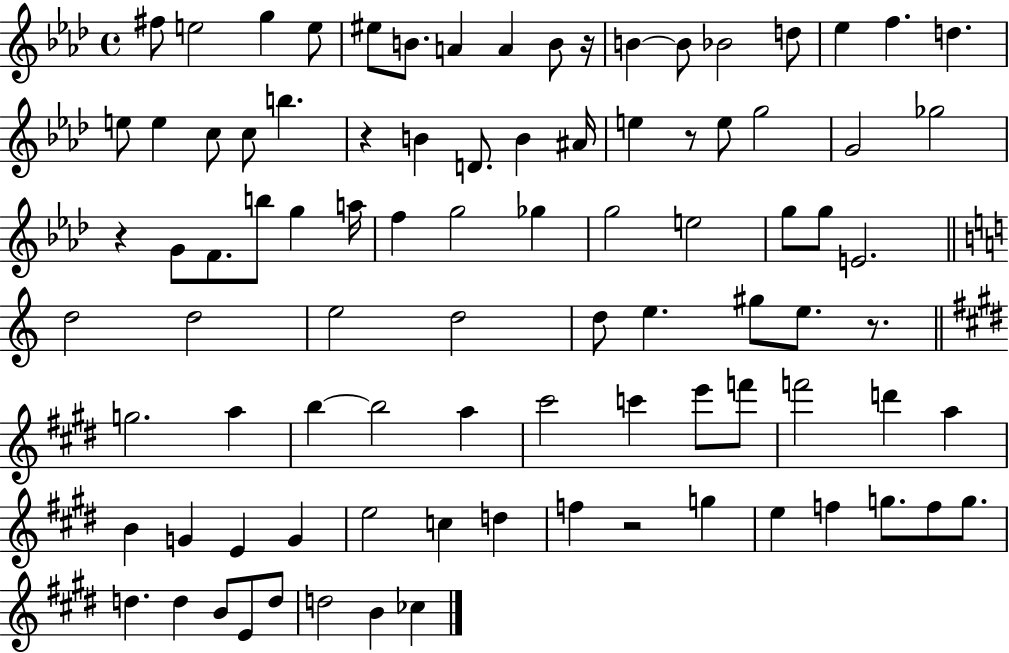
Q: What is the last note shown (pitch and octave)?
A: Cb5